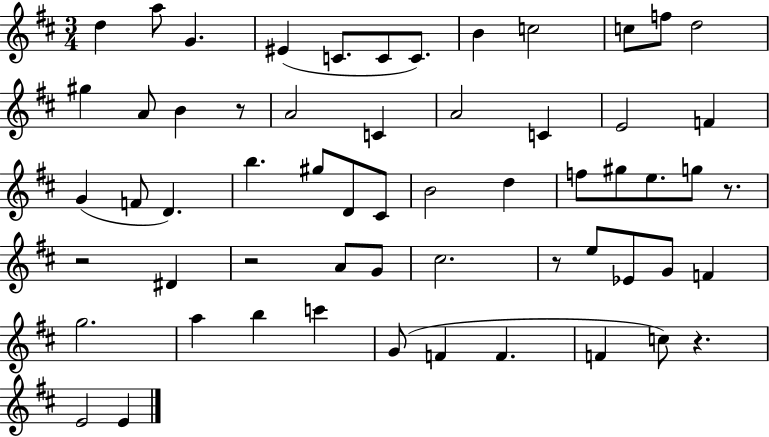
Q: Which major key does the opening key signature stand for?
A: D major